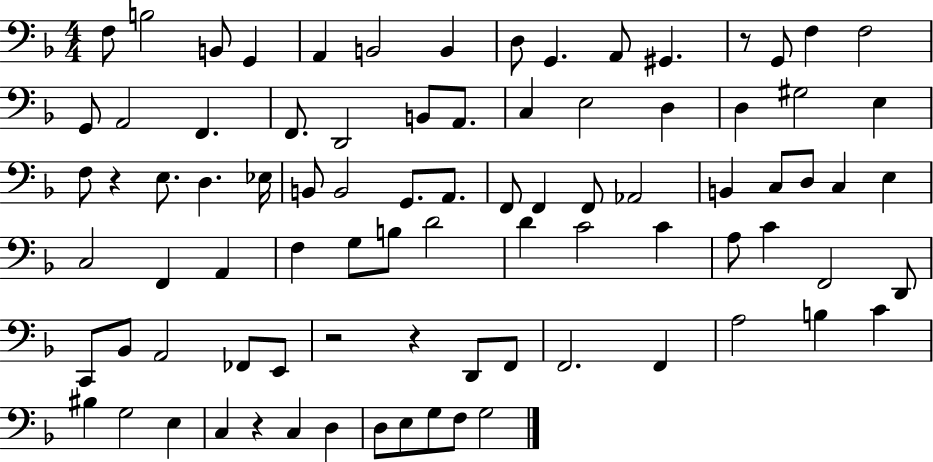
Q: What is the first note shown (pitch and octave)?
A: F3